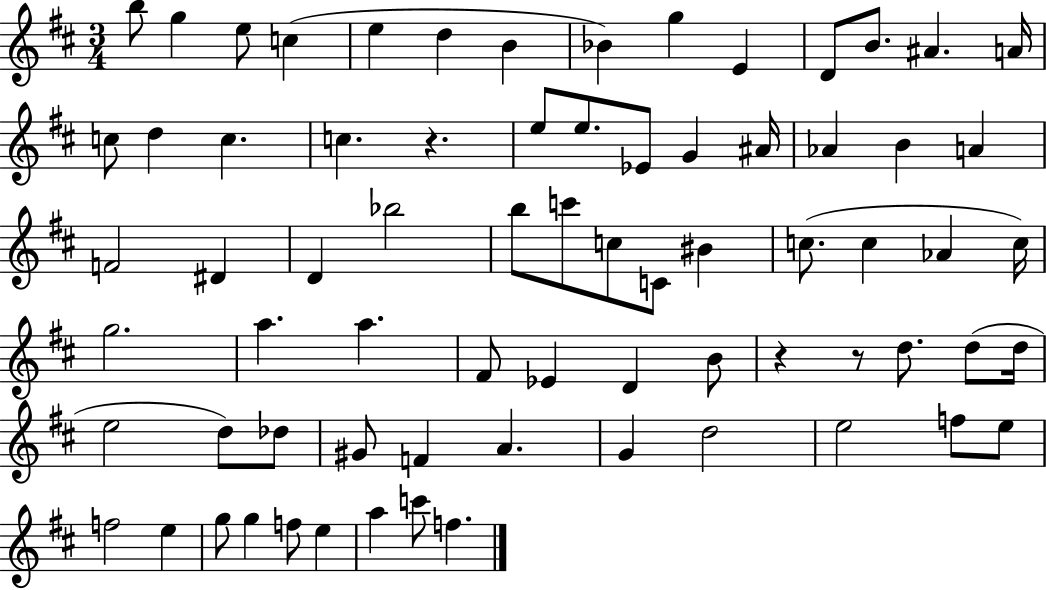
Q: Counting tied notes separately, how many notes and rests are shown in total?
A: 72